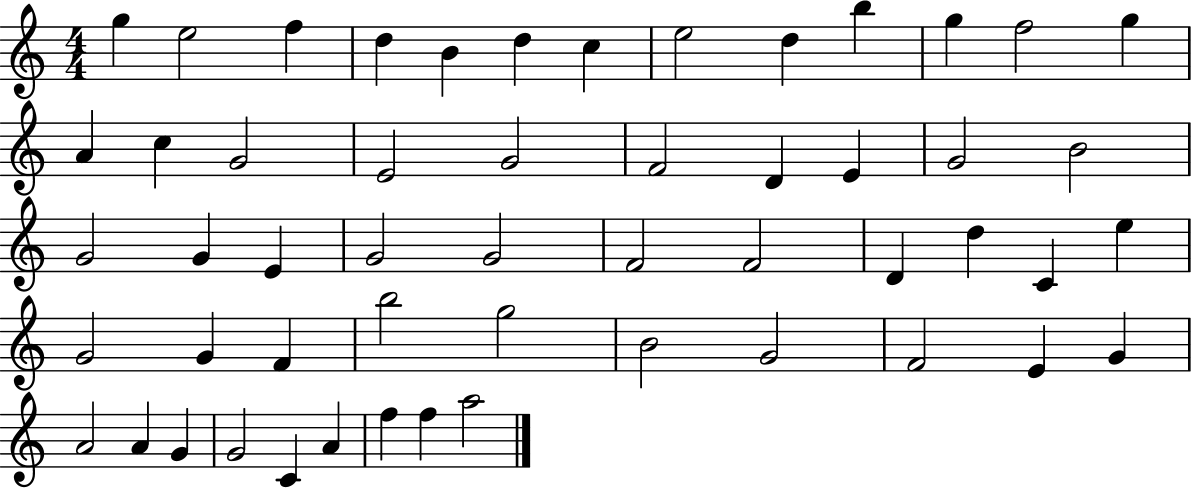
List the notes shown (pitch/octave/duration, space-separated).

G5/q E5/h F5/q D5/q B4/q D5/q C5/q E5/h D5/q B5/q G5/q F5/h G5/q A4/q C5/q G4/h E4/h G4/h F4/h D4/q E4/q G4/h B4/h G4/h G4/q E4/q G4/h G4/h F4/h F4/h D4/q D5/q C4/q E5/q G4/h G4/q F4/q B5/h G5/h B4/h G4/h F4/h E4/q G4/q A4/h A4/q G4/q G4/h C4/q A4/q F5/q F5/q A5/h